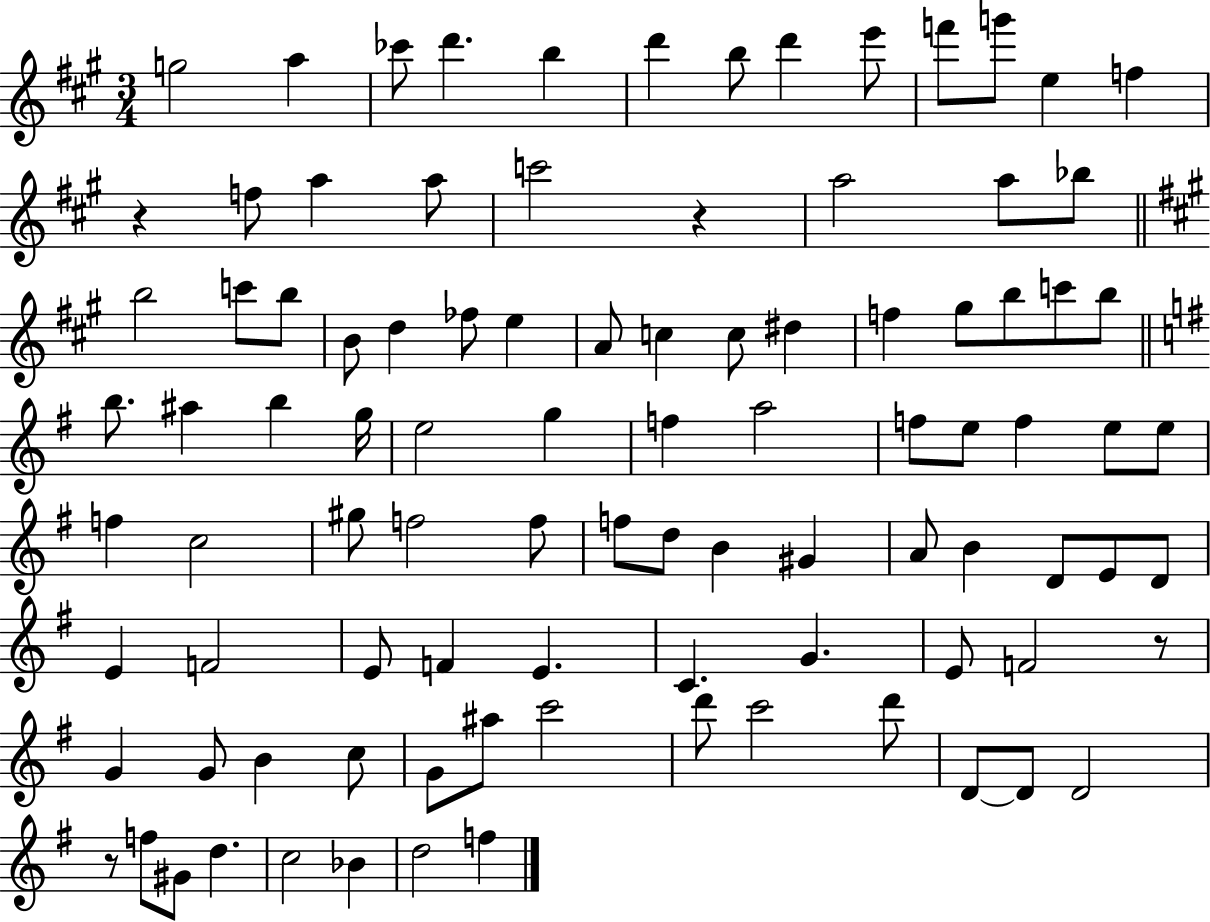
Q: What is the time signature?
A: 3/4